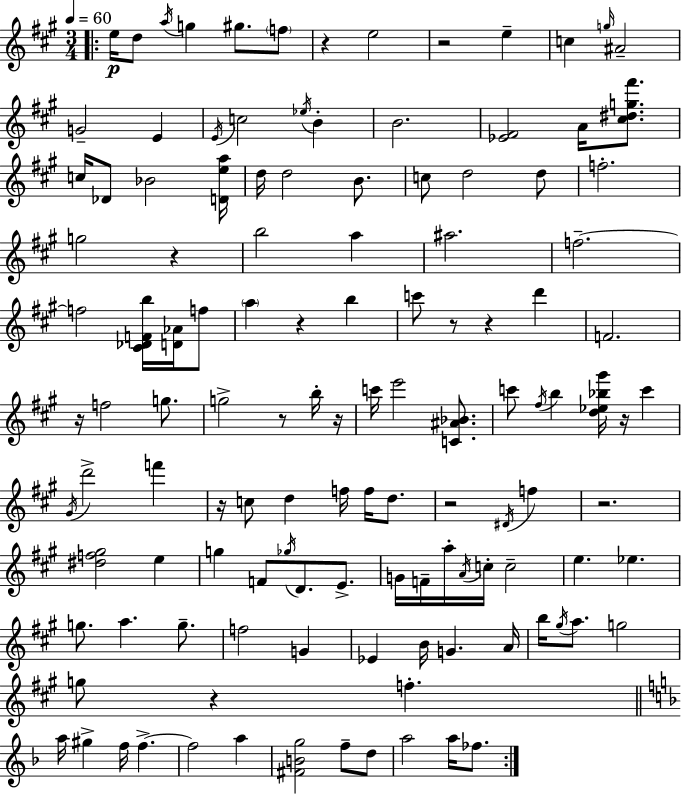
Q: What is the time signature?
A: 3/4